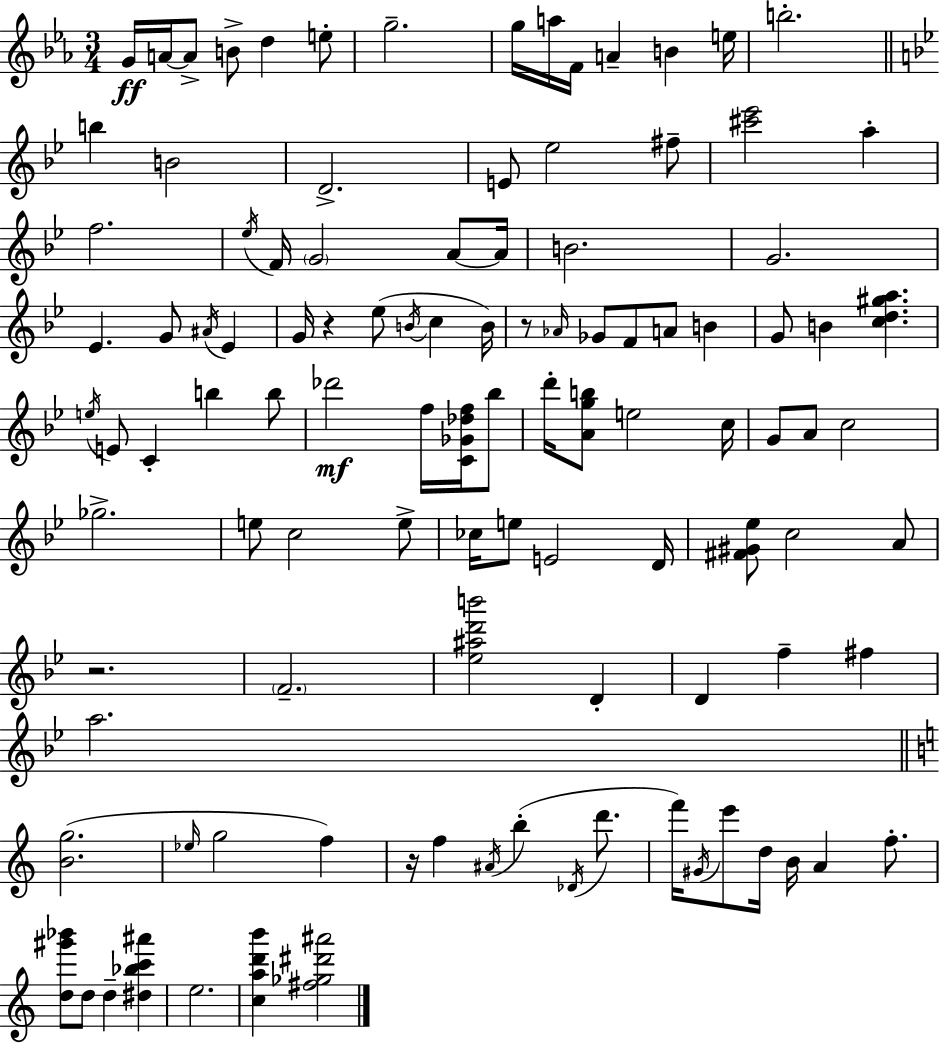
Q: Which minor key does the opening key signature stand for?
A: C minor